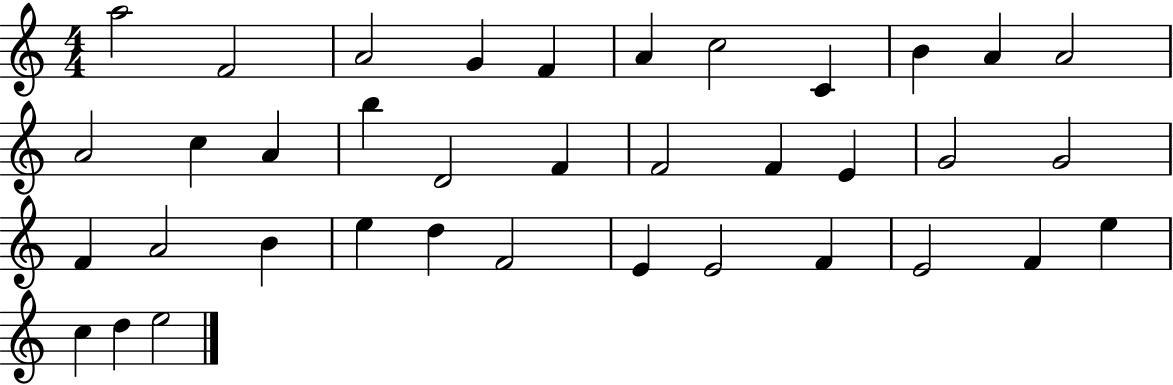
{
  \clef treble
  \numericTimeSignature
  \time 4/4
  \key c \major
  a''2 f'2 | a'2 g'4 f'4 | a'4 c''2 c'4 | b'4 a'4 a'2 | \break a'2 c''4 a'4 | b''4 d'2 f'4 | f'2 f'4 e'4 | g'2 g'2 | \break f'4 a'2 b'4 | e''4 d''4 f'2 | e'4 e'2 f'4 | e'2 f'4 e''4 | \break c''4 d''4 e''2 | \bar "|."
}